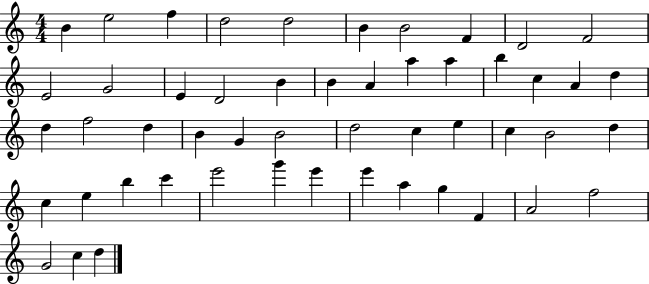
{
  \clef treble
  \numericTimeSignature
  \time 4/4
  \key c \major
  b'4 e''2 f''4 | d''2 d''2 | b'4 b'2 f'4 | d'2 f'2 | \break e'2 g'2 | e'4 d'2 b'4 | b'4 a'4 a''4 a''4 | b''4 c''4 a'4 d''4 | \break d''4 f''2 d''4 | b'4 g'4 b'2 | d''2 c''4 e''4 | c''4 b'2 d''4 | \break c''4 e''4 b''4 c'''4 | e'''2 g'''4 e'''4 | e'''4 a''4 g''4 f'4 | a'2 f''2 | \break g'2 c''4 d''4 | \bar "|."
}